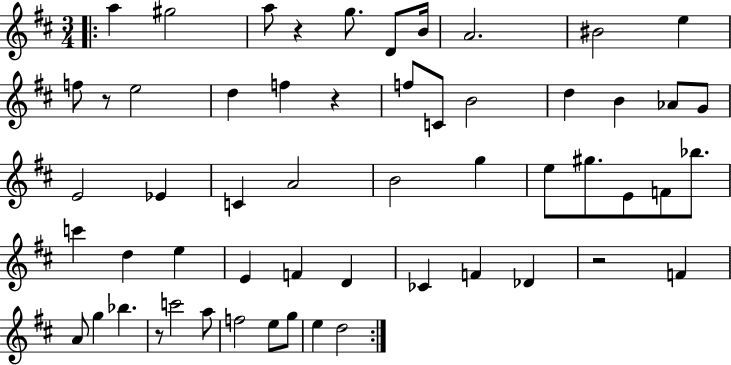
X:1
T:
M:3/4
L:1/8
K:D
|: a2 ^g4 | a z2 g3/2 D B/2 | A6 | ^B4 e2 |
=f z e4 | d2 =f2 z2 | =f =C B4 | d2 B2 _A G |
E4 _E2 | =C2 A4 | B4 g2 | e ^g3/2 E =F _b3/2 |
=c'2 d2 e2 | E2 =F2 D2 | _C2 =F2 _D2 | z4 =F2 |
A g2 _b3 | z =c'4 a | =f4 e g | e2 d4 :|